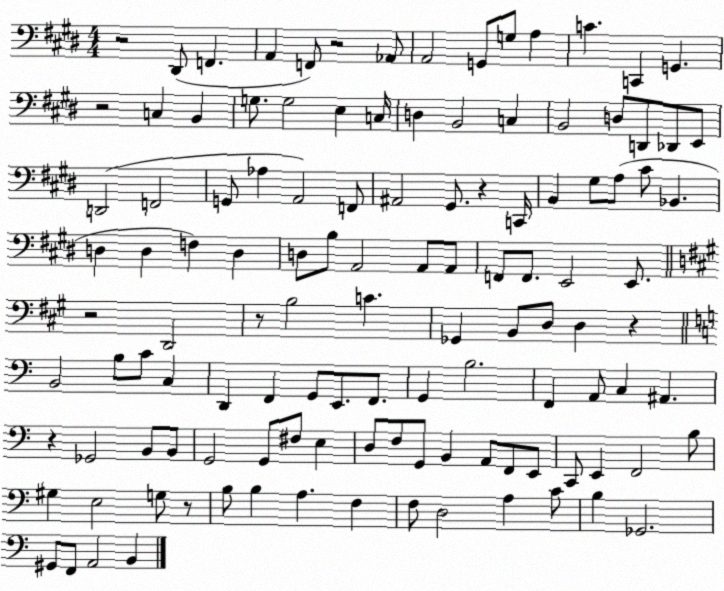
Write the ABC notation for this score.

X:1
T:
M:4/4
L:1/8
K:E clef=bass
z4 (D,, =F,,3 | A,,2 =F,,) z4 _A,, | A,,4 =G,, =G, A,2 | =C3 =C,,2 =G,,3 |
z4 =C,2 B,,2 | =G,3/2 =G,4 E,2 =C,/2 | =D,2 B,,4 =C,2 | B,,4 =D, =D,, _D,, E,, |
(=D,,4 =F,,4 | =G,, _A,2 =A,,4) =F,, | ^A,,4 G,,3/2 z2 =C,,/2 | B,,2 G, (A, C _B,,3 |
=D,2 =D,2 =F,2) =D,2 | =D, B, A,,4 A,, A,, | =F,, =F,,3/2 E,,4 E,,3/2 ||
K:A clef=bass
z4 D,,4 | z B,4 =C3 | _G,,2 B,, D, D,2 z2 ||
K:C clef=bass
B,,4 B, C C,2 | D,,2 F,,2 G,, E,,3/2 F,,3/2 | G,,2 B,6 | F,,2 A,, C,2 ^A,,3 |
z2 _G,,4 B,, B,, | G,,4 G,, ^F, E,2 | D, F, G,, B,,2 A,, F,, E,, | C,, E,,2 F,,4 B, |
^G,2 E,4 =G, z | B, B,2 A,3 F,2 | F, D,4 A,2 C | B,2 _G,,6 |
^G,, F,, A,,4 B,,2 |]